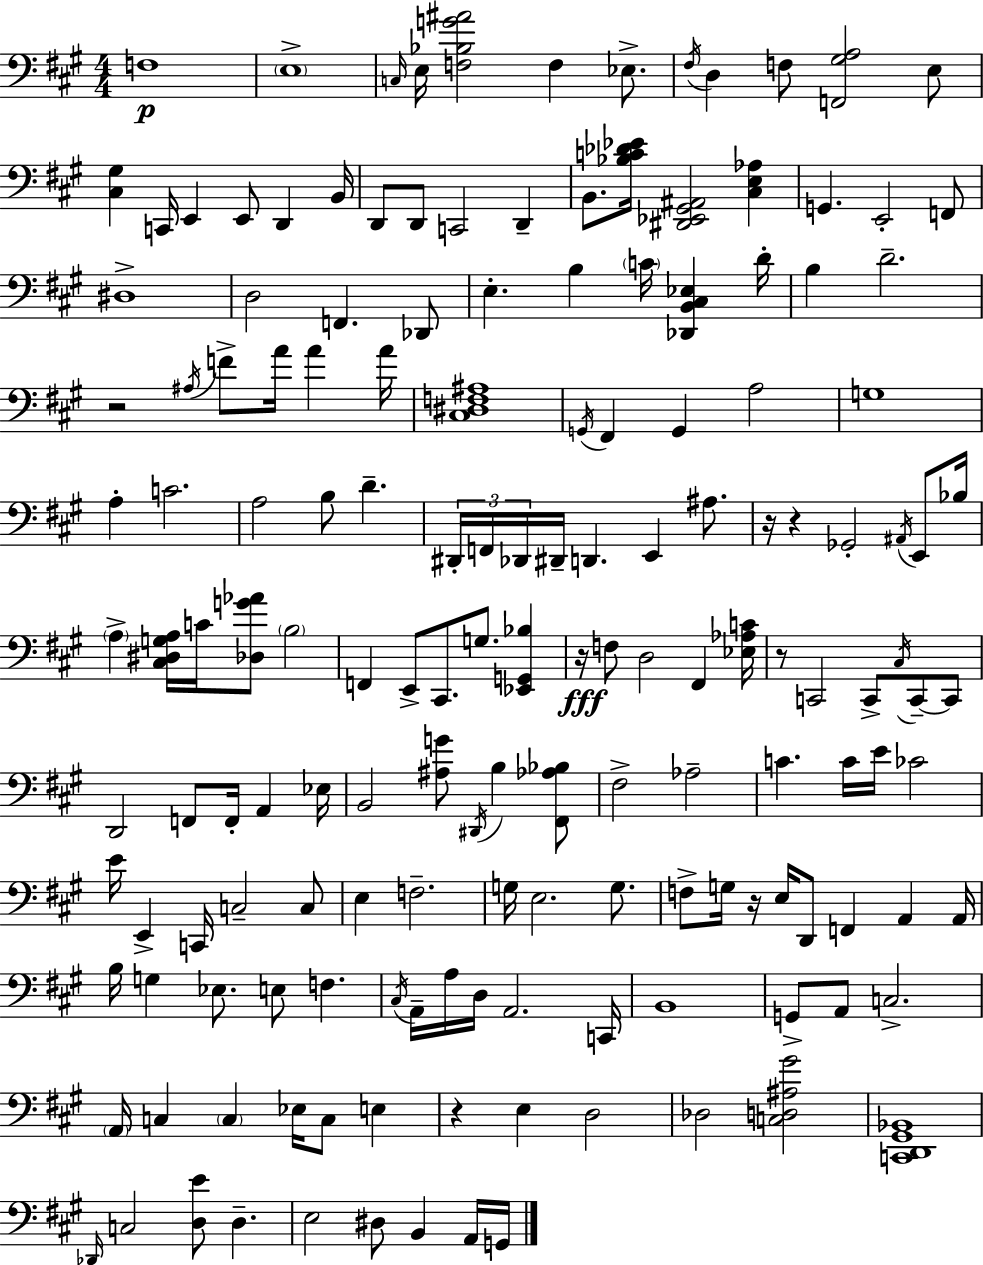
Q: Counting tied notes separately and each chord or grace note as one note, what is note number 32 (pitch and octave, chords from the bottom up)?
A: F2